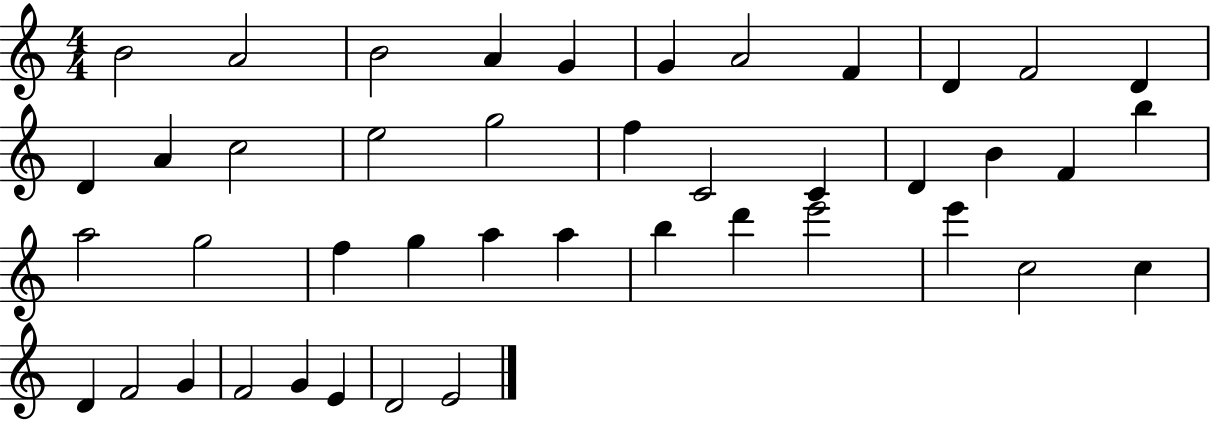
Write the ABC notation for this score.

X:1
T:
M:4/4
L:1/8
K:C
B4 A4 | B4 A2 G2 | G2 A4 F2 | D2 F4 D2 |
D2 A2 c4 | e4 g4 | f2 C4 C2 | D2 B2 F2 b2 |
a4 g4 | f2 g2 a2 a2 | b2 d'2 e'4 | e'2 c4 c2 |
D2 F4 G2 | F4 G2 E2 | D4 E4 |]